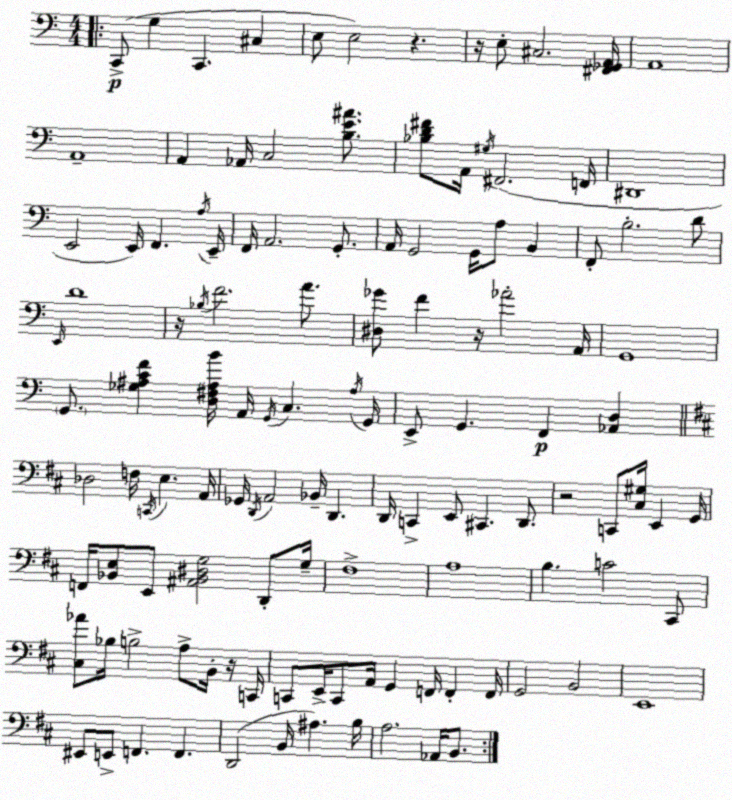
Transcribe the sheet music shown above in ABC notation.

X:1
T:
M:4/4
L:1/8
K:C clef=bass
|: (!p!!accent!C,, G,2 C,,3 ^C,2 | E, E,4) z3 | z/2 .E, ^C,6 [^F,,_G,,A,,]/2 | A,,8 |
!tenuto!A,,8 | A,,2 _A,,/2 C,4 [B,E^A]3/2 | [_B,D^F] A,,/2 {/^G,/2} (^F,,6 =F,,/2 | ^D,,8 |
E,,4 E,,/2) F,,3 {/A,/2} !tenuto!E,,/2 | F,,/2 A,,6 .G,,3/2 | A,,/2 G,,4 G,,/2 A, B,,2 | .F,, .B,6 D |
{E,,/2} D8 | z/2 {/_B,/2} F6 A3/2 | [^D,_G] F2 z/2 ._A4 =A,,/2 | G,,8 |
G,,3/2 [_G,^A,CF]2 [D,^F,^A,B]/2 =A,,/2 {/=G,,/2} C,3 {/^A,/2} =G,,/2 | !accent!E,, G,,3 !p!F,,2 [_A,,D,]2 ||
K:Bm clef=bass
_D,4 =F,/2 {/=C,,/2} E,3 A,,/2 | _G,,/2 {/D,,/2} A,,4 !tenuto!_B,,/2 D,,3 | D,,/2 !accent!=C,,2 E,, ^C,,3 D,,3/2 | z4 =C,, [^C,^G,]/2 E,,2 =G,,/2 |
=F,,/2 [_B,,E,] E,, [^A,,_B,,^D,G,]4 .=D,, !tenuto!G,/2 | !accent!F,8 | A,8 | B,3 =C4 ^C,, |
[C,_A] _B,/2 !accent!=B,4 !accent!=A, .=B,,/2 z/2 =C,,/2 | =C,, !accent!E,,/2 =C,, A,,/2 G,,2 =F,,/2 .=F,,2 =F,,/2 | G,,4 B,,4 | E,,8 |
^E,, !accent!=E,, =F,,3 =F,,3 | (D,,4 B,,/2 ^A,3) B,/2 | A,6 _A,,/2 B,,3/2 :|